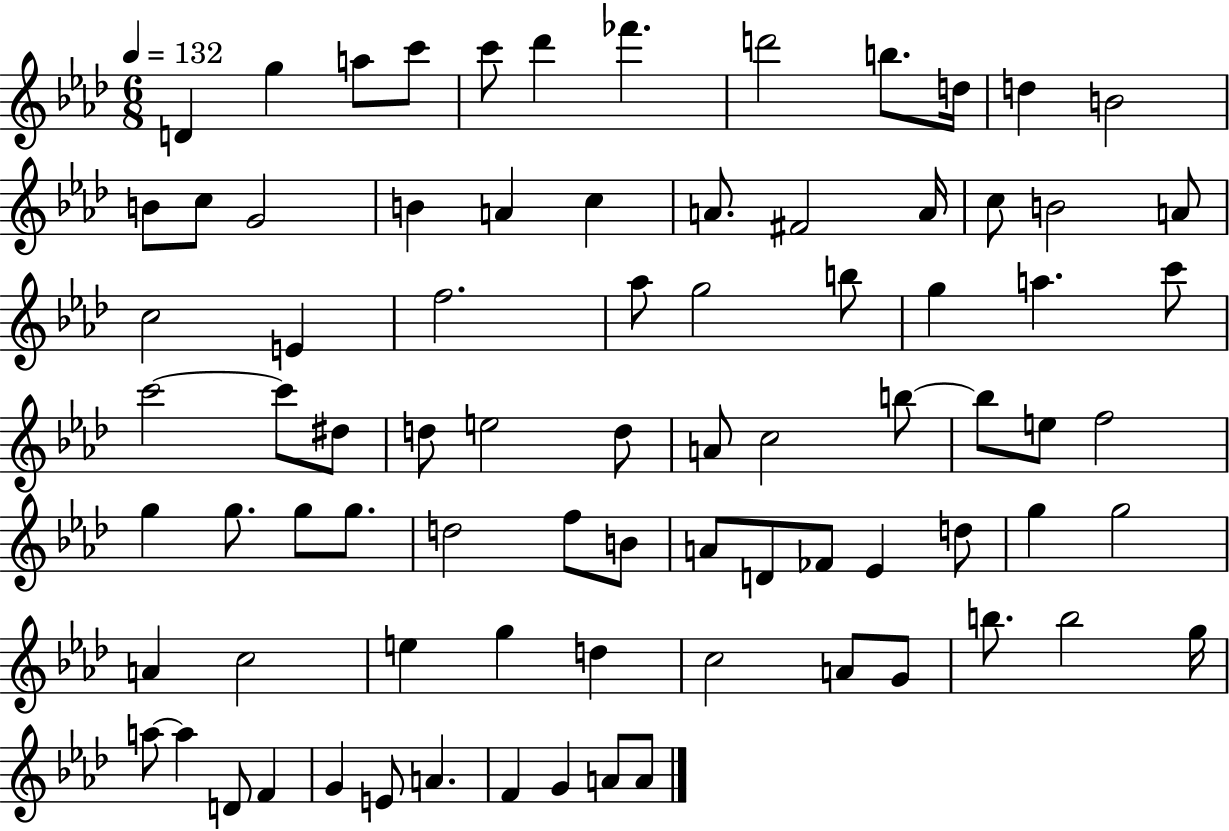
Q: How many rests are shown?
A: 0